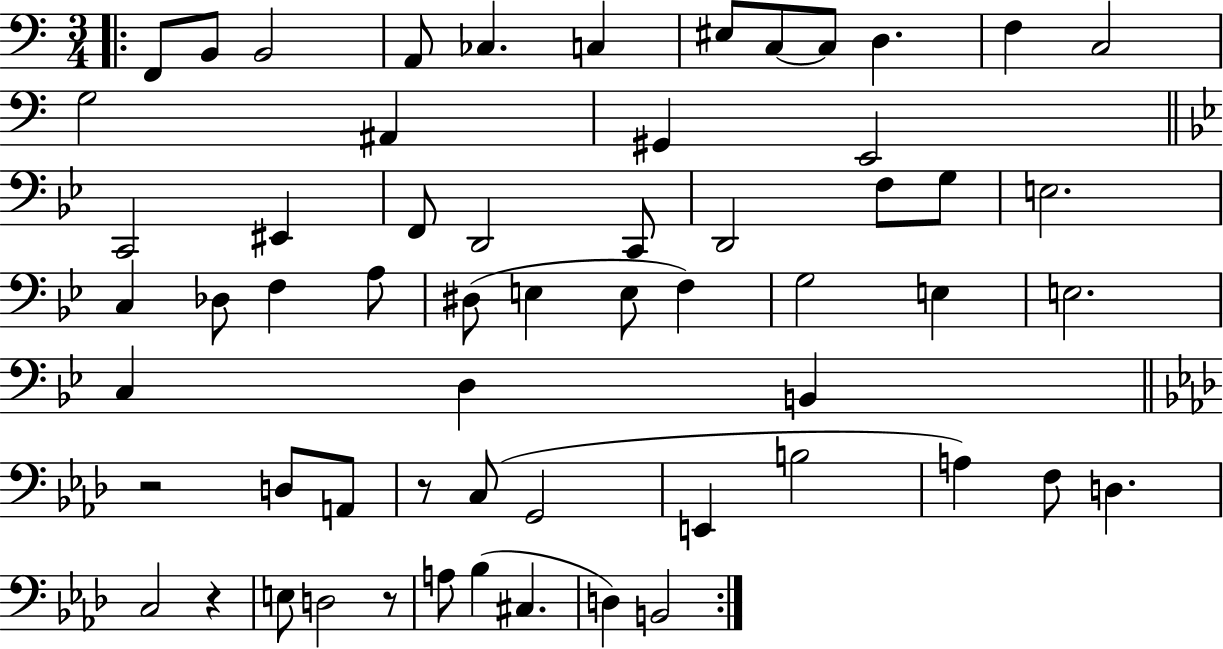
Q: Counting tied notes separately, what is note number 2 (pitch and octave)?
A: B2